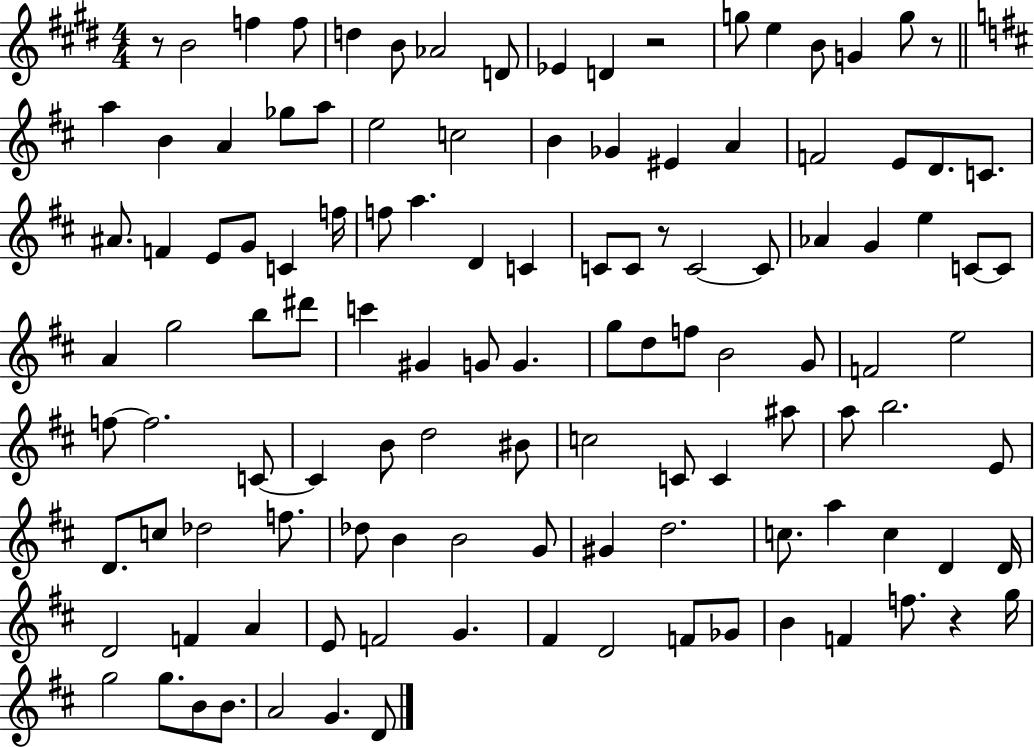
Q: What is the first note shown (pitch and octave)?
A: B4